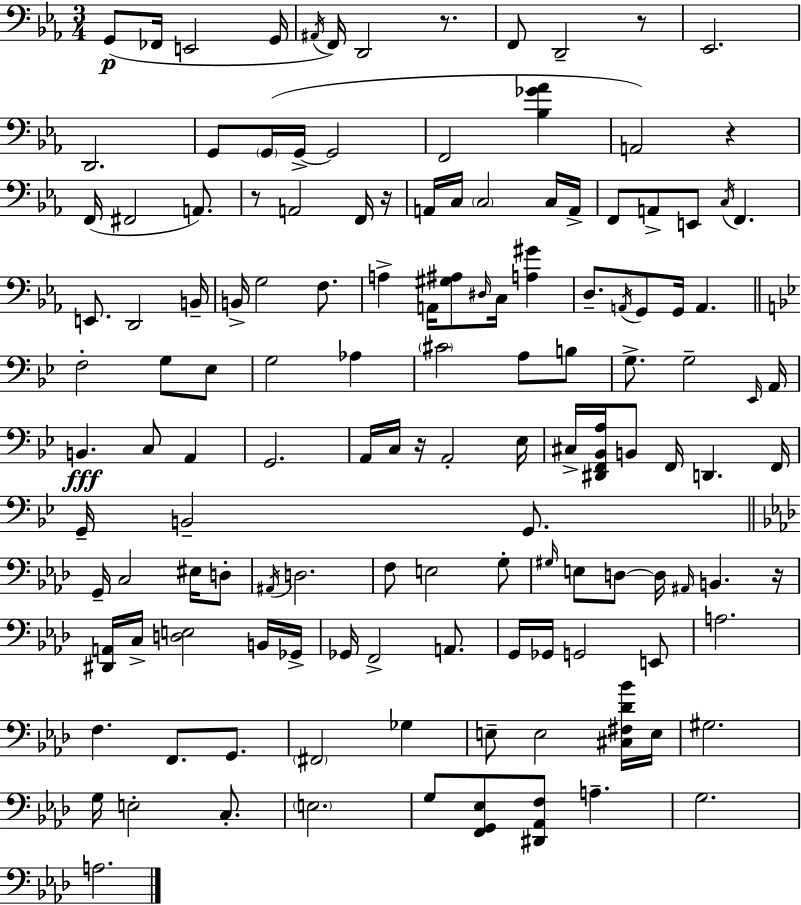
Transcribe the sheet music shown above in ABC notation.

X:1
T:
M:3/4
L:1/8
K:Eb clef=bass
(!p!G,, _F,,/2 =E,,4 G,,/2 | {/^A,,/2} F,,/2) D,,4 z3/2 | F,, !tenuto!D,,4 z | E,,6 |
D,,6 | G,, (G,,/2 !accent!G,,/2- G,,4 | F,,4 [B,_GA]2 | =A,,4) z2 |
(F,,/2 ^F,,4 =A,,3/2) | z =A,,4 F,,/2 z/2 | =A,,/2 C,/2 C,4 C,/2 !accent!=A,,/2 | F,, !accent!=A,, =E,, {/C,/2} F,,3 |
=E,,3/2 D,,4 !tenuto!=B,,/2 | !accent!=B,,/2 G,4 F,3/2 | !accent!=A,2 =A,,/2 [^G,^A,] {^D,/2} C,/2 [=A,^G]2 | !tenuto!D,3/2 {/=A,,/2} G,, G,,/2 =A,,3 ||
K:Bb clef=bass
.F,4 G, E, | G,4 _A,2 | ^C4 A, =B, | !accent!G,3/2 !tenuto!G,4 {E,,/2} A,,/2 |
!fff!=B,,3 C, A,,2 | G,,6 | A,,/2 C,/2 z/2 .A,,4 E,/2 | !accent!^C,/2 [^D,,F,,B,,A,]/2 =B,, F,,/2 =D,,3 F,,/2 |
!tenuto!G,,/2 !tenuto!=B,,4 G,,3/2 ||
K:Ab clef=bass
!tenuto!G,,/2 C,4 ^E,/2 .=D, | {/^A,,/2} =D,6 | F, =E,4 .G, | {^G,/2} =E, =D,- =D,/2 {^A,,/2} =B,,3 z/2 |
[^D,,=A,,]/2 !accent!C,/2 [=D,=E,]4 =B,,/2 !accent!_G,,/2 | _G,,/2 !accent!F,,4 =A,,3/2 | G,,/2 _G,,/2 =G,,4 =E,, | =A,6 |
F,3 F,,3/2 G,,3/2 | ^F,,4 _G,2 | !tenuto!=E, =E,4 [^C,^F,DB]/2 =E,/2 | ^G,6 |
G,/2 .=E,4 .C,3/2 | =E,6 | G, [F,,G,,E,] [^D,,A,,F,] !tenuto!=A,3 | G,6 |
=A,6 |]